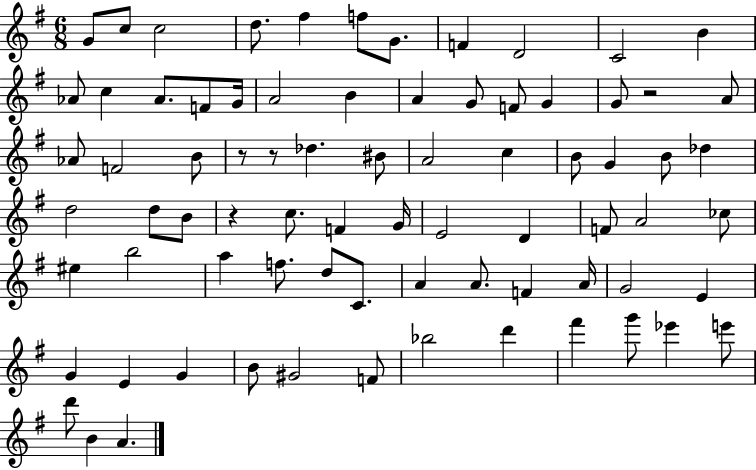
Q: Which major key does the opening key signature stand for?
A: G major